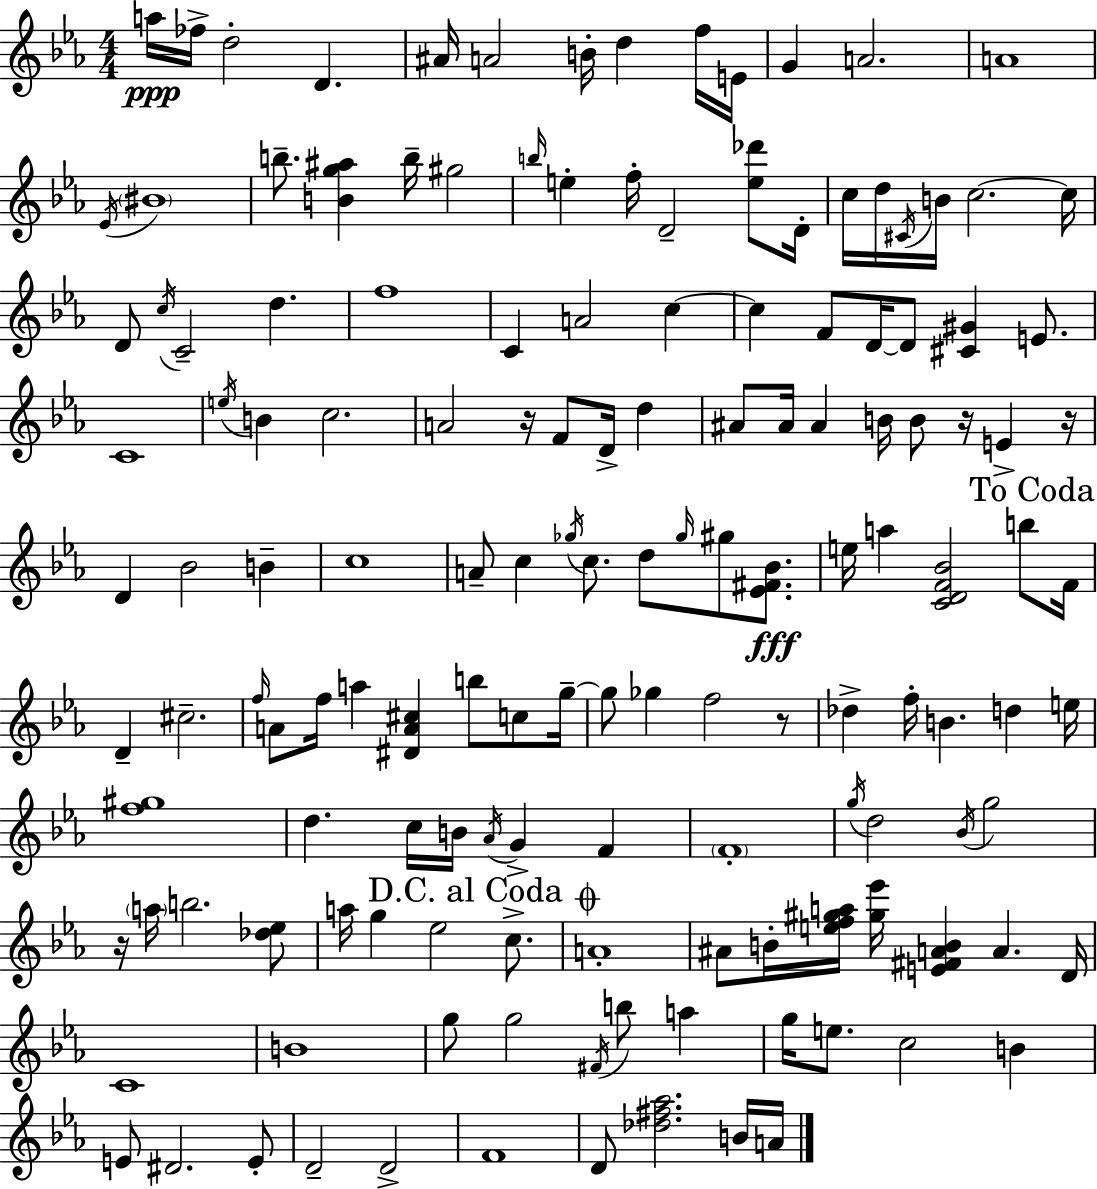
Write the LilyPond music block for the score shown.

{
  \clef treble
  \numericTimeSignature
  \time 4/4
  \key c \minor
  a''16\ppp fes''16-> d''2-. d'4. | ais'16 a'2 b'16-. d''4 f''16 e'16 | g'4 a'2. | a'1 | \break \acciaccatura { ees'16 } \parenthesize bis'1 | b''8.-- <b' g'' ais''>4 b''16-- gis''2 | \grace { b''16 } e''4-. f''16-. d'2-- <e'' des'''>8 d'16-. | c''16 d''16 \acciaccatura { cis'16 } b'16 c''2.~ c''16 | \break d'8 \acciaccatura { c''16 } c'2-- d''4. | f''1 | c'4 a'2 c''4~ | c''4 f'8 d'16~ d'8 <cis' gis'>4 e'8. | \break c'1 | \acciaccatura { e''16 } b'4 c''2. | a'2 r16 f'8 d'16-> d''4 | ais'8 ais'16 ais'4 b'16 b'8 r16 e'4-> r16 | \break d'4 bes'2 b'4-- | c''1 | a'8-- c''4 \acciaccatura { ges''16 } c''8. d''8 \grace { ges''16 } gis''8 <ees' fis' bes'>8.\fff | e''16 a''4 <c' d' f' bes'>2 b''8 f'16 | \break \once \override Score.RehearsalMark.break-visibility = #begin-of-line-invisible \once \override Score.RehearsalMark.self-alignment-X = #RIGHT \mark "To Coda" d'4-- cis''2.-- | \grace { f''16 } a'8 f''16 a''4 <dis' a' cis''>4 b''8 c''8 g''16--~ | g''8 ges''4 f''2 r8 | des''4-> f''16-. b'4. d''4 e''16 | \break <f'' gis''>1 | d''4. c''16 b'16 \acciaccatura { aes'16 } g'4-> f'4 | \parenthesize f'1-. | \acciaccatura { g''16 } d''2 \acciaccatura { bes'16 } g''2 | \break r16 \parenthesize a''16 b''2. <des'' ees''>8 | a''16 g''4 ees''2 c''8.-> | \once \override Score.RehearsalMark.break-visibility = #begin-of-line-invisible \once \override Score.RehearsalMark.self-alignment-X = #RIGHT \mark "D.C. al Coda" <>^\markup { \musicglyph "scripts.coda" } a'1-. | ais'8 b'16-. <e'' f'' gis'' a''>16 <gis'' ees'''>16 <e' fis' a' b'>4 a'4. d'16 | \break c'1 | b'1 | g''8 g''2 \acciaccatura { fis'16 } b''8 a''4 | g''16 e''8. c''2 b'4 | \break e'8 dis'2. e'8-. | d'2-- d'2-> | f'1 | d'8 <des'' fis'' aes''>2. b'16 a'16 | \break \bar "|."
}